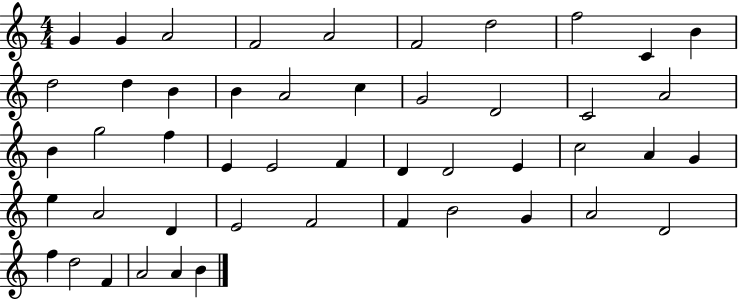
G4/q G4/q A4/h F4/h A4/h F4/h D5/h F5/h C4/q B4/q D5/h D5/q B4/q B4/q A4/h C5/q G4/h D4/h C4/h A4/h B4/q G5/h F5/q E4/q E4/h F4/q D4/q D4/h E4/q C5/h A4/q G4/q E5/q A4/h D4/q E4/h F4/h F4/q B4/h G4/q A4/h D4/h F5/q D5/h F4/q A4/h A4/q B4/q